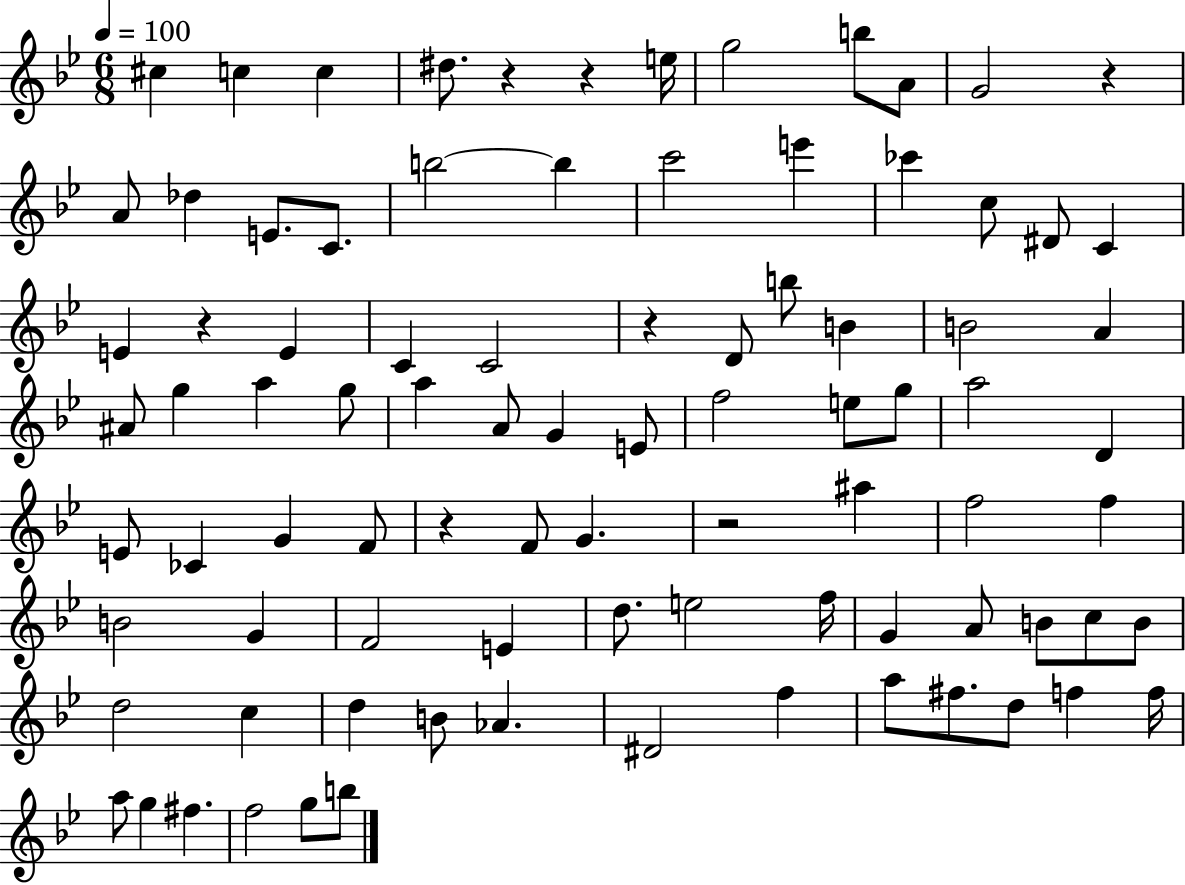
C#5/q C5/q C5/q D#5/e. R/q R/q E5/s G5/h B5/e A4/e G4/h R/q A4/e Db5/q E4/e. C4/e. B5/h B5/q C6/h E6/q Cb6/q C5/e D#4/e C4/q E4/q R/q E4/q C4/q C4/h R/q D4/e B5/e B4/q B4/h A4/q A#4/e G5/q A5/q G5/e A5/q A4/e G4/q E4/e F5/h E5/e G5/e A5/h D4/q E4/e Cb4/q G4/q F4/e R/q F4/e G4/q. R/h A#5/q F5/h F5/q B4/h G4/q F4/h E4/q D5/e. E5/h F5/s G4/q A4/e B4/e C5/e B4/e D5/h C5/q D5/q B4/e Ab4/q. D#4/h F5/q A5/e F#5/e. D5/e F5/q F5/s A5/e G5/q F#5/q. F5/h G5/e B5/e